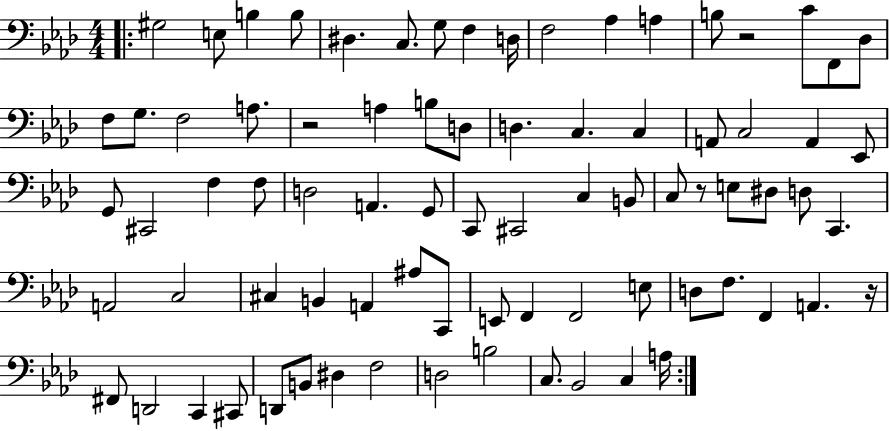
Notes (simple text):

G#3/h E3/e B3/q B3/e D#3/q. C3/e. G3/e F3/q D3/s F3/h Ab3/q A3/q B3/e R/h C4/e F2/e Db3/e F3/e G3/e. F3/h A3/e. R/h A3/q B3/e D3/e D3/q. C3/q. C3/q A2/e C3/h A2/q Eb2/e G2/e C#2/h F3/q F3/e D3/h A2/q. G2/e C2/e C#2/h C3/q B2/e C3/e R/e E3/e D#3/e D3/e C2/q. A2/h C3/h C#3/q B2/q A2/q A#3/e C2/e E2/e F2/q F2/h E3/e D3/e F3/e. F2/q A2/q. R/s F#2/e D2/h C2/q C#2/e D2/e B2/e D#3/q F3/h D3/h B3/h C3/e. Bb2/h C3/q A3/s